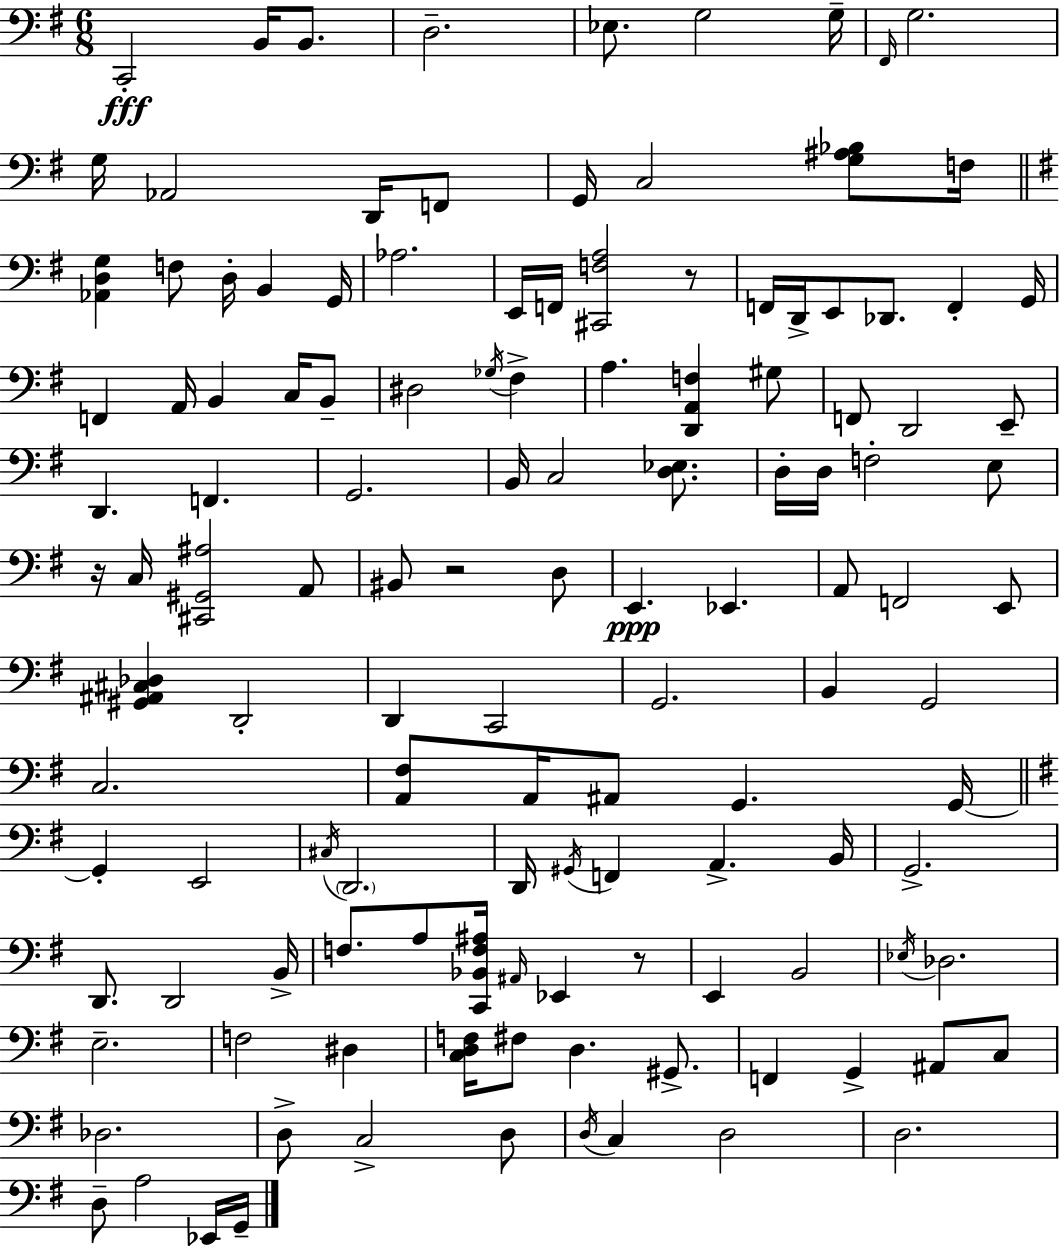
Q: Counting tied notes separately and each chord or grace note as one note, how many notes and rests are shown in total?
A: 128